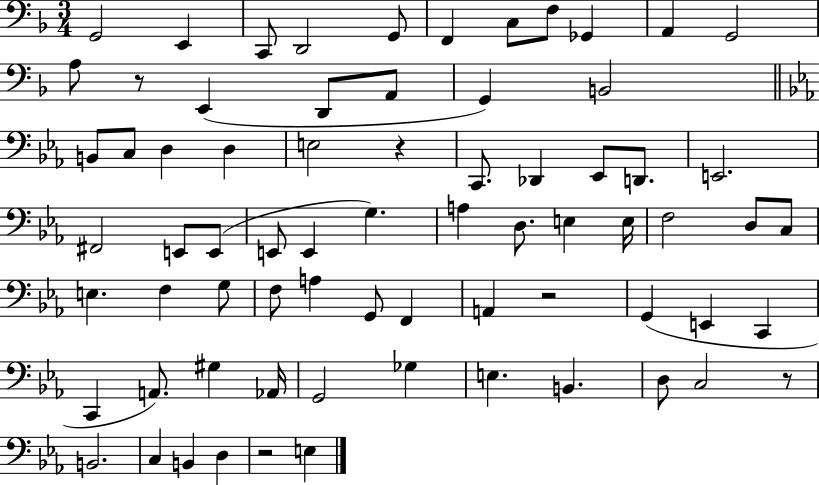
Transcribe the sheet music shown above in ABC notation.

X:1
T:
M:3/4
L:1/8
K:F clef=bass
G,,4 E,,2 | C,, D,,4 G,, | F,,2 C, F, _G,,2 | A,,2 G,,4 |
A, z (E,,2 D,, A,, | G,,2) =B,,4 ||
K:Cm clef=bass
=B,, C, D,2 D,2 | =E,4 z2 | C,,3/2 _D,,2 E,, =D,,3/2 | =E,,6 |
^F,,4 =E,, (=E,, | =E,, =E,,2 G,3) | =A,2 D,3/2 =E,2 =E,/2 | F,4 D, C, |
=E,3 F,2 G, | F, =A,2 G,, F,,2 | =A,,2 z4 | (G,,2 =E,,2 C,,2 |
C,,2 =A,,3/2) ^G,2 _A,,/2 | G,,4 _G,2 | =E,3 =B,,3 | D, C,4 z |
=B,,6 | C,2 =B,,2 D,2 | z4 =E,2 |]